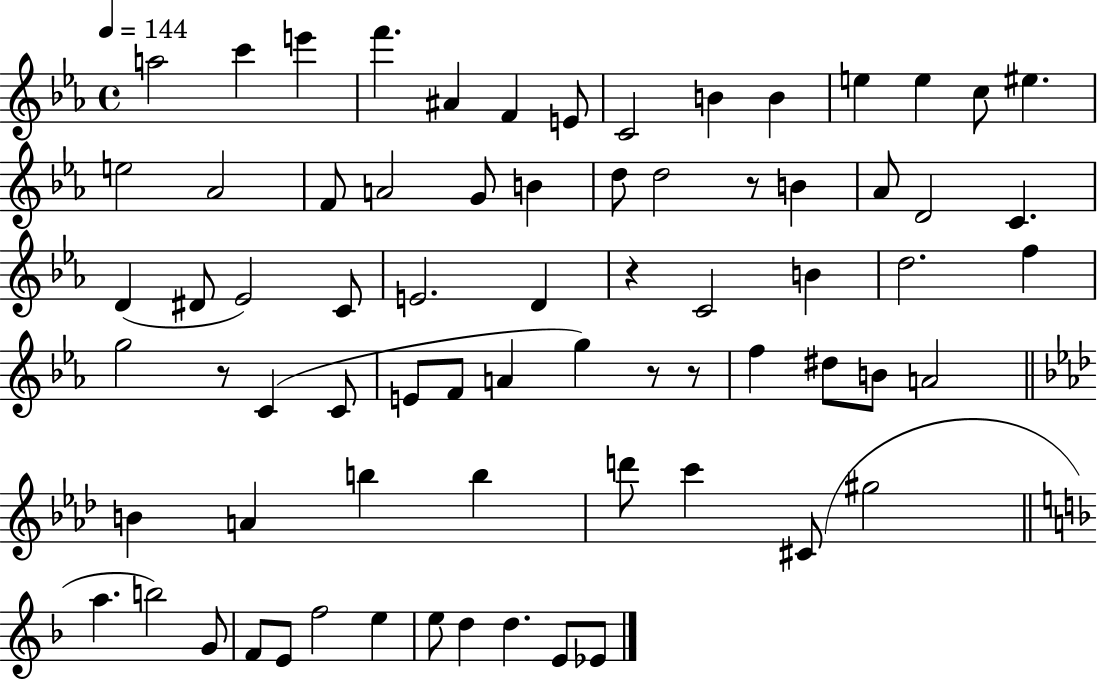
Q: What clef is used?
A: treble